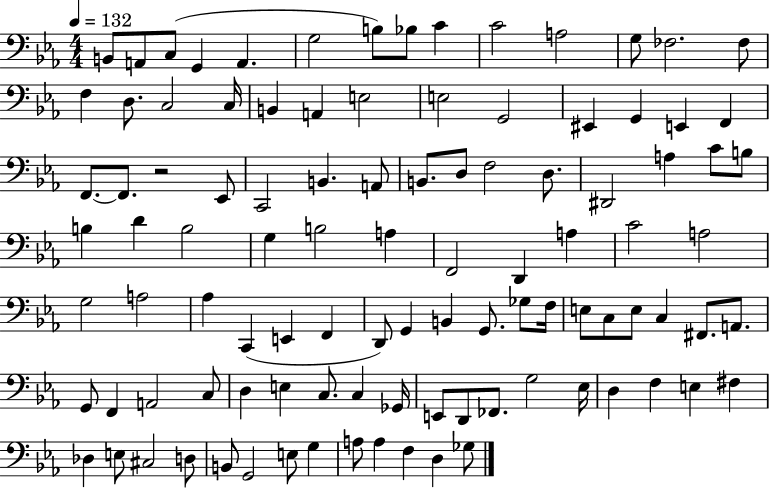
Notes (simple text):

B2/e A2/e C3/e G2/q A2/q. G3/h B3/e Bb3/e C4/q C4/h A3/h G3/e Fb3/h. Fb3/e F3/q D3/e. C3/h C3/s B2/q A2/q E3/h E3/h G2/h E#2/q G2/q E2/q F2/q F2/e. F2/e. R/h Eb2/e C2/h B2/q. A2/e B2/e. D3/e F3/h D3/e. D#2/h A3/q C4/e B3/e B3/q D4/q B3/h G3/q B3/h A3/q F2/h D2/q A3/q C4/h A3/h G3/h A3/h Ab3/q C2/q E2/q F2/q D2/e G2/q B2/q G2/e. Gb3/e F3/s E3/e C3/e E3/e C3/q F#2/e. A2/e. G2/e F2/q A2/h C3/e D3/q E3/q C3/e. C3/q Gb2/s E2/e D2/e Fb2/e. G3/h Eb3/s D3/q F3/q E3/q F#3/q Db3/q E3/e C#3/h D3/e B2/e G2/h E3/e G3/q A3/e A3/q F3/q D3/q Gb3/e